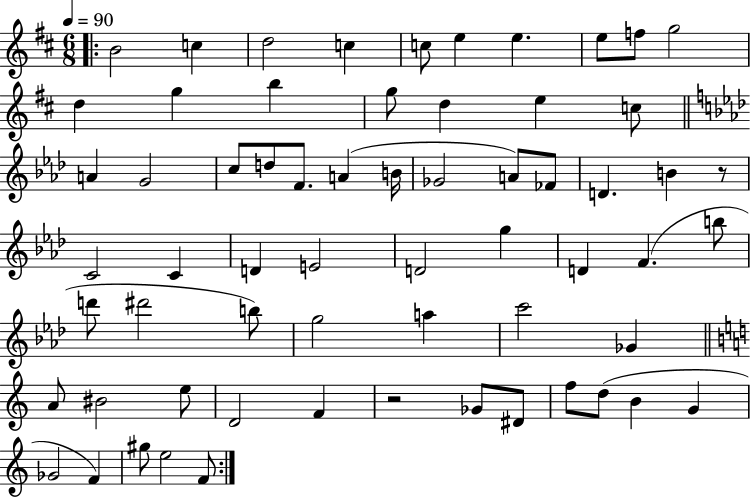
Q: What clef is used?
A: treble